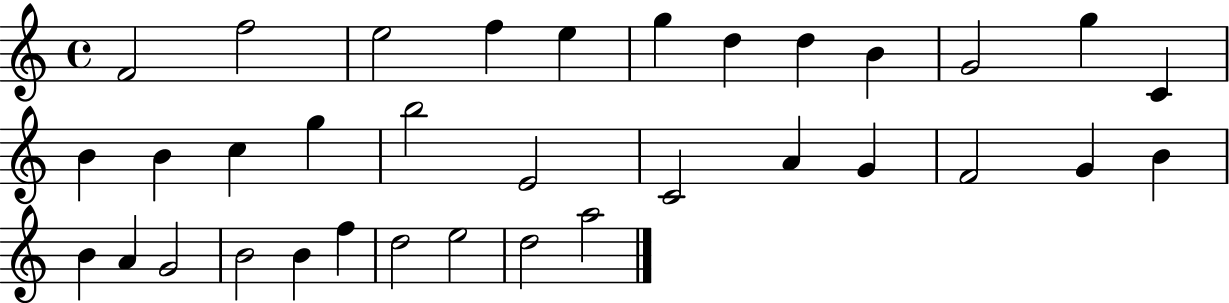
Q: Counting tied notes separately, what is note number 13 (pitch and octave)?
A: B4